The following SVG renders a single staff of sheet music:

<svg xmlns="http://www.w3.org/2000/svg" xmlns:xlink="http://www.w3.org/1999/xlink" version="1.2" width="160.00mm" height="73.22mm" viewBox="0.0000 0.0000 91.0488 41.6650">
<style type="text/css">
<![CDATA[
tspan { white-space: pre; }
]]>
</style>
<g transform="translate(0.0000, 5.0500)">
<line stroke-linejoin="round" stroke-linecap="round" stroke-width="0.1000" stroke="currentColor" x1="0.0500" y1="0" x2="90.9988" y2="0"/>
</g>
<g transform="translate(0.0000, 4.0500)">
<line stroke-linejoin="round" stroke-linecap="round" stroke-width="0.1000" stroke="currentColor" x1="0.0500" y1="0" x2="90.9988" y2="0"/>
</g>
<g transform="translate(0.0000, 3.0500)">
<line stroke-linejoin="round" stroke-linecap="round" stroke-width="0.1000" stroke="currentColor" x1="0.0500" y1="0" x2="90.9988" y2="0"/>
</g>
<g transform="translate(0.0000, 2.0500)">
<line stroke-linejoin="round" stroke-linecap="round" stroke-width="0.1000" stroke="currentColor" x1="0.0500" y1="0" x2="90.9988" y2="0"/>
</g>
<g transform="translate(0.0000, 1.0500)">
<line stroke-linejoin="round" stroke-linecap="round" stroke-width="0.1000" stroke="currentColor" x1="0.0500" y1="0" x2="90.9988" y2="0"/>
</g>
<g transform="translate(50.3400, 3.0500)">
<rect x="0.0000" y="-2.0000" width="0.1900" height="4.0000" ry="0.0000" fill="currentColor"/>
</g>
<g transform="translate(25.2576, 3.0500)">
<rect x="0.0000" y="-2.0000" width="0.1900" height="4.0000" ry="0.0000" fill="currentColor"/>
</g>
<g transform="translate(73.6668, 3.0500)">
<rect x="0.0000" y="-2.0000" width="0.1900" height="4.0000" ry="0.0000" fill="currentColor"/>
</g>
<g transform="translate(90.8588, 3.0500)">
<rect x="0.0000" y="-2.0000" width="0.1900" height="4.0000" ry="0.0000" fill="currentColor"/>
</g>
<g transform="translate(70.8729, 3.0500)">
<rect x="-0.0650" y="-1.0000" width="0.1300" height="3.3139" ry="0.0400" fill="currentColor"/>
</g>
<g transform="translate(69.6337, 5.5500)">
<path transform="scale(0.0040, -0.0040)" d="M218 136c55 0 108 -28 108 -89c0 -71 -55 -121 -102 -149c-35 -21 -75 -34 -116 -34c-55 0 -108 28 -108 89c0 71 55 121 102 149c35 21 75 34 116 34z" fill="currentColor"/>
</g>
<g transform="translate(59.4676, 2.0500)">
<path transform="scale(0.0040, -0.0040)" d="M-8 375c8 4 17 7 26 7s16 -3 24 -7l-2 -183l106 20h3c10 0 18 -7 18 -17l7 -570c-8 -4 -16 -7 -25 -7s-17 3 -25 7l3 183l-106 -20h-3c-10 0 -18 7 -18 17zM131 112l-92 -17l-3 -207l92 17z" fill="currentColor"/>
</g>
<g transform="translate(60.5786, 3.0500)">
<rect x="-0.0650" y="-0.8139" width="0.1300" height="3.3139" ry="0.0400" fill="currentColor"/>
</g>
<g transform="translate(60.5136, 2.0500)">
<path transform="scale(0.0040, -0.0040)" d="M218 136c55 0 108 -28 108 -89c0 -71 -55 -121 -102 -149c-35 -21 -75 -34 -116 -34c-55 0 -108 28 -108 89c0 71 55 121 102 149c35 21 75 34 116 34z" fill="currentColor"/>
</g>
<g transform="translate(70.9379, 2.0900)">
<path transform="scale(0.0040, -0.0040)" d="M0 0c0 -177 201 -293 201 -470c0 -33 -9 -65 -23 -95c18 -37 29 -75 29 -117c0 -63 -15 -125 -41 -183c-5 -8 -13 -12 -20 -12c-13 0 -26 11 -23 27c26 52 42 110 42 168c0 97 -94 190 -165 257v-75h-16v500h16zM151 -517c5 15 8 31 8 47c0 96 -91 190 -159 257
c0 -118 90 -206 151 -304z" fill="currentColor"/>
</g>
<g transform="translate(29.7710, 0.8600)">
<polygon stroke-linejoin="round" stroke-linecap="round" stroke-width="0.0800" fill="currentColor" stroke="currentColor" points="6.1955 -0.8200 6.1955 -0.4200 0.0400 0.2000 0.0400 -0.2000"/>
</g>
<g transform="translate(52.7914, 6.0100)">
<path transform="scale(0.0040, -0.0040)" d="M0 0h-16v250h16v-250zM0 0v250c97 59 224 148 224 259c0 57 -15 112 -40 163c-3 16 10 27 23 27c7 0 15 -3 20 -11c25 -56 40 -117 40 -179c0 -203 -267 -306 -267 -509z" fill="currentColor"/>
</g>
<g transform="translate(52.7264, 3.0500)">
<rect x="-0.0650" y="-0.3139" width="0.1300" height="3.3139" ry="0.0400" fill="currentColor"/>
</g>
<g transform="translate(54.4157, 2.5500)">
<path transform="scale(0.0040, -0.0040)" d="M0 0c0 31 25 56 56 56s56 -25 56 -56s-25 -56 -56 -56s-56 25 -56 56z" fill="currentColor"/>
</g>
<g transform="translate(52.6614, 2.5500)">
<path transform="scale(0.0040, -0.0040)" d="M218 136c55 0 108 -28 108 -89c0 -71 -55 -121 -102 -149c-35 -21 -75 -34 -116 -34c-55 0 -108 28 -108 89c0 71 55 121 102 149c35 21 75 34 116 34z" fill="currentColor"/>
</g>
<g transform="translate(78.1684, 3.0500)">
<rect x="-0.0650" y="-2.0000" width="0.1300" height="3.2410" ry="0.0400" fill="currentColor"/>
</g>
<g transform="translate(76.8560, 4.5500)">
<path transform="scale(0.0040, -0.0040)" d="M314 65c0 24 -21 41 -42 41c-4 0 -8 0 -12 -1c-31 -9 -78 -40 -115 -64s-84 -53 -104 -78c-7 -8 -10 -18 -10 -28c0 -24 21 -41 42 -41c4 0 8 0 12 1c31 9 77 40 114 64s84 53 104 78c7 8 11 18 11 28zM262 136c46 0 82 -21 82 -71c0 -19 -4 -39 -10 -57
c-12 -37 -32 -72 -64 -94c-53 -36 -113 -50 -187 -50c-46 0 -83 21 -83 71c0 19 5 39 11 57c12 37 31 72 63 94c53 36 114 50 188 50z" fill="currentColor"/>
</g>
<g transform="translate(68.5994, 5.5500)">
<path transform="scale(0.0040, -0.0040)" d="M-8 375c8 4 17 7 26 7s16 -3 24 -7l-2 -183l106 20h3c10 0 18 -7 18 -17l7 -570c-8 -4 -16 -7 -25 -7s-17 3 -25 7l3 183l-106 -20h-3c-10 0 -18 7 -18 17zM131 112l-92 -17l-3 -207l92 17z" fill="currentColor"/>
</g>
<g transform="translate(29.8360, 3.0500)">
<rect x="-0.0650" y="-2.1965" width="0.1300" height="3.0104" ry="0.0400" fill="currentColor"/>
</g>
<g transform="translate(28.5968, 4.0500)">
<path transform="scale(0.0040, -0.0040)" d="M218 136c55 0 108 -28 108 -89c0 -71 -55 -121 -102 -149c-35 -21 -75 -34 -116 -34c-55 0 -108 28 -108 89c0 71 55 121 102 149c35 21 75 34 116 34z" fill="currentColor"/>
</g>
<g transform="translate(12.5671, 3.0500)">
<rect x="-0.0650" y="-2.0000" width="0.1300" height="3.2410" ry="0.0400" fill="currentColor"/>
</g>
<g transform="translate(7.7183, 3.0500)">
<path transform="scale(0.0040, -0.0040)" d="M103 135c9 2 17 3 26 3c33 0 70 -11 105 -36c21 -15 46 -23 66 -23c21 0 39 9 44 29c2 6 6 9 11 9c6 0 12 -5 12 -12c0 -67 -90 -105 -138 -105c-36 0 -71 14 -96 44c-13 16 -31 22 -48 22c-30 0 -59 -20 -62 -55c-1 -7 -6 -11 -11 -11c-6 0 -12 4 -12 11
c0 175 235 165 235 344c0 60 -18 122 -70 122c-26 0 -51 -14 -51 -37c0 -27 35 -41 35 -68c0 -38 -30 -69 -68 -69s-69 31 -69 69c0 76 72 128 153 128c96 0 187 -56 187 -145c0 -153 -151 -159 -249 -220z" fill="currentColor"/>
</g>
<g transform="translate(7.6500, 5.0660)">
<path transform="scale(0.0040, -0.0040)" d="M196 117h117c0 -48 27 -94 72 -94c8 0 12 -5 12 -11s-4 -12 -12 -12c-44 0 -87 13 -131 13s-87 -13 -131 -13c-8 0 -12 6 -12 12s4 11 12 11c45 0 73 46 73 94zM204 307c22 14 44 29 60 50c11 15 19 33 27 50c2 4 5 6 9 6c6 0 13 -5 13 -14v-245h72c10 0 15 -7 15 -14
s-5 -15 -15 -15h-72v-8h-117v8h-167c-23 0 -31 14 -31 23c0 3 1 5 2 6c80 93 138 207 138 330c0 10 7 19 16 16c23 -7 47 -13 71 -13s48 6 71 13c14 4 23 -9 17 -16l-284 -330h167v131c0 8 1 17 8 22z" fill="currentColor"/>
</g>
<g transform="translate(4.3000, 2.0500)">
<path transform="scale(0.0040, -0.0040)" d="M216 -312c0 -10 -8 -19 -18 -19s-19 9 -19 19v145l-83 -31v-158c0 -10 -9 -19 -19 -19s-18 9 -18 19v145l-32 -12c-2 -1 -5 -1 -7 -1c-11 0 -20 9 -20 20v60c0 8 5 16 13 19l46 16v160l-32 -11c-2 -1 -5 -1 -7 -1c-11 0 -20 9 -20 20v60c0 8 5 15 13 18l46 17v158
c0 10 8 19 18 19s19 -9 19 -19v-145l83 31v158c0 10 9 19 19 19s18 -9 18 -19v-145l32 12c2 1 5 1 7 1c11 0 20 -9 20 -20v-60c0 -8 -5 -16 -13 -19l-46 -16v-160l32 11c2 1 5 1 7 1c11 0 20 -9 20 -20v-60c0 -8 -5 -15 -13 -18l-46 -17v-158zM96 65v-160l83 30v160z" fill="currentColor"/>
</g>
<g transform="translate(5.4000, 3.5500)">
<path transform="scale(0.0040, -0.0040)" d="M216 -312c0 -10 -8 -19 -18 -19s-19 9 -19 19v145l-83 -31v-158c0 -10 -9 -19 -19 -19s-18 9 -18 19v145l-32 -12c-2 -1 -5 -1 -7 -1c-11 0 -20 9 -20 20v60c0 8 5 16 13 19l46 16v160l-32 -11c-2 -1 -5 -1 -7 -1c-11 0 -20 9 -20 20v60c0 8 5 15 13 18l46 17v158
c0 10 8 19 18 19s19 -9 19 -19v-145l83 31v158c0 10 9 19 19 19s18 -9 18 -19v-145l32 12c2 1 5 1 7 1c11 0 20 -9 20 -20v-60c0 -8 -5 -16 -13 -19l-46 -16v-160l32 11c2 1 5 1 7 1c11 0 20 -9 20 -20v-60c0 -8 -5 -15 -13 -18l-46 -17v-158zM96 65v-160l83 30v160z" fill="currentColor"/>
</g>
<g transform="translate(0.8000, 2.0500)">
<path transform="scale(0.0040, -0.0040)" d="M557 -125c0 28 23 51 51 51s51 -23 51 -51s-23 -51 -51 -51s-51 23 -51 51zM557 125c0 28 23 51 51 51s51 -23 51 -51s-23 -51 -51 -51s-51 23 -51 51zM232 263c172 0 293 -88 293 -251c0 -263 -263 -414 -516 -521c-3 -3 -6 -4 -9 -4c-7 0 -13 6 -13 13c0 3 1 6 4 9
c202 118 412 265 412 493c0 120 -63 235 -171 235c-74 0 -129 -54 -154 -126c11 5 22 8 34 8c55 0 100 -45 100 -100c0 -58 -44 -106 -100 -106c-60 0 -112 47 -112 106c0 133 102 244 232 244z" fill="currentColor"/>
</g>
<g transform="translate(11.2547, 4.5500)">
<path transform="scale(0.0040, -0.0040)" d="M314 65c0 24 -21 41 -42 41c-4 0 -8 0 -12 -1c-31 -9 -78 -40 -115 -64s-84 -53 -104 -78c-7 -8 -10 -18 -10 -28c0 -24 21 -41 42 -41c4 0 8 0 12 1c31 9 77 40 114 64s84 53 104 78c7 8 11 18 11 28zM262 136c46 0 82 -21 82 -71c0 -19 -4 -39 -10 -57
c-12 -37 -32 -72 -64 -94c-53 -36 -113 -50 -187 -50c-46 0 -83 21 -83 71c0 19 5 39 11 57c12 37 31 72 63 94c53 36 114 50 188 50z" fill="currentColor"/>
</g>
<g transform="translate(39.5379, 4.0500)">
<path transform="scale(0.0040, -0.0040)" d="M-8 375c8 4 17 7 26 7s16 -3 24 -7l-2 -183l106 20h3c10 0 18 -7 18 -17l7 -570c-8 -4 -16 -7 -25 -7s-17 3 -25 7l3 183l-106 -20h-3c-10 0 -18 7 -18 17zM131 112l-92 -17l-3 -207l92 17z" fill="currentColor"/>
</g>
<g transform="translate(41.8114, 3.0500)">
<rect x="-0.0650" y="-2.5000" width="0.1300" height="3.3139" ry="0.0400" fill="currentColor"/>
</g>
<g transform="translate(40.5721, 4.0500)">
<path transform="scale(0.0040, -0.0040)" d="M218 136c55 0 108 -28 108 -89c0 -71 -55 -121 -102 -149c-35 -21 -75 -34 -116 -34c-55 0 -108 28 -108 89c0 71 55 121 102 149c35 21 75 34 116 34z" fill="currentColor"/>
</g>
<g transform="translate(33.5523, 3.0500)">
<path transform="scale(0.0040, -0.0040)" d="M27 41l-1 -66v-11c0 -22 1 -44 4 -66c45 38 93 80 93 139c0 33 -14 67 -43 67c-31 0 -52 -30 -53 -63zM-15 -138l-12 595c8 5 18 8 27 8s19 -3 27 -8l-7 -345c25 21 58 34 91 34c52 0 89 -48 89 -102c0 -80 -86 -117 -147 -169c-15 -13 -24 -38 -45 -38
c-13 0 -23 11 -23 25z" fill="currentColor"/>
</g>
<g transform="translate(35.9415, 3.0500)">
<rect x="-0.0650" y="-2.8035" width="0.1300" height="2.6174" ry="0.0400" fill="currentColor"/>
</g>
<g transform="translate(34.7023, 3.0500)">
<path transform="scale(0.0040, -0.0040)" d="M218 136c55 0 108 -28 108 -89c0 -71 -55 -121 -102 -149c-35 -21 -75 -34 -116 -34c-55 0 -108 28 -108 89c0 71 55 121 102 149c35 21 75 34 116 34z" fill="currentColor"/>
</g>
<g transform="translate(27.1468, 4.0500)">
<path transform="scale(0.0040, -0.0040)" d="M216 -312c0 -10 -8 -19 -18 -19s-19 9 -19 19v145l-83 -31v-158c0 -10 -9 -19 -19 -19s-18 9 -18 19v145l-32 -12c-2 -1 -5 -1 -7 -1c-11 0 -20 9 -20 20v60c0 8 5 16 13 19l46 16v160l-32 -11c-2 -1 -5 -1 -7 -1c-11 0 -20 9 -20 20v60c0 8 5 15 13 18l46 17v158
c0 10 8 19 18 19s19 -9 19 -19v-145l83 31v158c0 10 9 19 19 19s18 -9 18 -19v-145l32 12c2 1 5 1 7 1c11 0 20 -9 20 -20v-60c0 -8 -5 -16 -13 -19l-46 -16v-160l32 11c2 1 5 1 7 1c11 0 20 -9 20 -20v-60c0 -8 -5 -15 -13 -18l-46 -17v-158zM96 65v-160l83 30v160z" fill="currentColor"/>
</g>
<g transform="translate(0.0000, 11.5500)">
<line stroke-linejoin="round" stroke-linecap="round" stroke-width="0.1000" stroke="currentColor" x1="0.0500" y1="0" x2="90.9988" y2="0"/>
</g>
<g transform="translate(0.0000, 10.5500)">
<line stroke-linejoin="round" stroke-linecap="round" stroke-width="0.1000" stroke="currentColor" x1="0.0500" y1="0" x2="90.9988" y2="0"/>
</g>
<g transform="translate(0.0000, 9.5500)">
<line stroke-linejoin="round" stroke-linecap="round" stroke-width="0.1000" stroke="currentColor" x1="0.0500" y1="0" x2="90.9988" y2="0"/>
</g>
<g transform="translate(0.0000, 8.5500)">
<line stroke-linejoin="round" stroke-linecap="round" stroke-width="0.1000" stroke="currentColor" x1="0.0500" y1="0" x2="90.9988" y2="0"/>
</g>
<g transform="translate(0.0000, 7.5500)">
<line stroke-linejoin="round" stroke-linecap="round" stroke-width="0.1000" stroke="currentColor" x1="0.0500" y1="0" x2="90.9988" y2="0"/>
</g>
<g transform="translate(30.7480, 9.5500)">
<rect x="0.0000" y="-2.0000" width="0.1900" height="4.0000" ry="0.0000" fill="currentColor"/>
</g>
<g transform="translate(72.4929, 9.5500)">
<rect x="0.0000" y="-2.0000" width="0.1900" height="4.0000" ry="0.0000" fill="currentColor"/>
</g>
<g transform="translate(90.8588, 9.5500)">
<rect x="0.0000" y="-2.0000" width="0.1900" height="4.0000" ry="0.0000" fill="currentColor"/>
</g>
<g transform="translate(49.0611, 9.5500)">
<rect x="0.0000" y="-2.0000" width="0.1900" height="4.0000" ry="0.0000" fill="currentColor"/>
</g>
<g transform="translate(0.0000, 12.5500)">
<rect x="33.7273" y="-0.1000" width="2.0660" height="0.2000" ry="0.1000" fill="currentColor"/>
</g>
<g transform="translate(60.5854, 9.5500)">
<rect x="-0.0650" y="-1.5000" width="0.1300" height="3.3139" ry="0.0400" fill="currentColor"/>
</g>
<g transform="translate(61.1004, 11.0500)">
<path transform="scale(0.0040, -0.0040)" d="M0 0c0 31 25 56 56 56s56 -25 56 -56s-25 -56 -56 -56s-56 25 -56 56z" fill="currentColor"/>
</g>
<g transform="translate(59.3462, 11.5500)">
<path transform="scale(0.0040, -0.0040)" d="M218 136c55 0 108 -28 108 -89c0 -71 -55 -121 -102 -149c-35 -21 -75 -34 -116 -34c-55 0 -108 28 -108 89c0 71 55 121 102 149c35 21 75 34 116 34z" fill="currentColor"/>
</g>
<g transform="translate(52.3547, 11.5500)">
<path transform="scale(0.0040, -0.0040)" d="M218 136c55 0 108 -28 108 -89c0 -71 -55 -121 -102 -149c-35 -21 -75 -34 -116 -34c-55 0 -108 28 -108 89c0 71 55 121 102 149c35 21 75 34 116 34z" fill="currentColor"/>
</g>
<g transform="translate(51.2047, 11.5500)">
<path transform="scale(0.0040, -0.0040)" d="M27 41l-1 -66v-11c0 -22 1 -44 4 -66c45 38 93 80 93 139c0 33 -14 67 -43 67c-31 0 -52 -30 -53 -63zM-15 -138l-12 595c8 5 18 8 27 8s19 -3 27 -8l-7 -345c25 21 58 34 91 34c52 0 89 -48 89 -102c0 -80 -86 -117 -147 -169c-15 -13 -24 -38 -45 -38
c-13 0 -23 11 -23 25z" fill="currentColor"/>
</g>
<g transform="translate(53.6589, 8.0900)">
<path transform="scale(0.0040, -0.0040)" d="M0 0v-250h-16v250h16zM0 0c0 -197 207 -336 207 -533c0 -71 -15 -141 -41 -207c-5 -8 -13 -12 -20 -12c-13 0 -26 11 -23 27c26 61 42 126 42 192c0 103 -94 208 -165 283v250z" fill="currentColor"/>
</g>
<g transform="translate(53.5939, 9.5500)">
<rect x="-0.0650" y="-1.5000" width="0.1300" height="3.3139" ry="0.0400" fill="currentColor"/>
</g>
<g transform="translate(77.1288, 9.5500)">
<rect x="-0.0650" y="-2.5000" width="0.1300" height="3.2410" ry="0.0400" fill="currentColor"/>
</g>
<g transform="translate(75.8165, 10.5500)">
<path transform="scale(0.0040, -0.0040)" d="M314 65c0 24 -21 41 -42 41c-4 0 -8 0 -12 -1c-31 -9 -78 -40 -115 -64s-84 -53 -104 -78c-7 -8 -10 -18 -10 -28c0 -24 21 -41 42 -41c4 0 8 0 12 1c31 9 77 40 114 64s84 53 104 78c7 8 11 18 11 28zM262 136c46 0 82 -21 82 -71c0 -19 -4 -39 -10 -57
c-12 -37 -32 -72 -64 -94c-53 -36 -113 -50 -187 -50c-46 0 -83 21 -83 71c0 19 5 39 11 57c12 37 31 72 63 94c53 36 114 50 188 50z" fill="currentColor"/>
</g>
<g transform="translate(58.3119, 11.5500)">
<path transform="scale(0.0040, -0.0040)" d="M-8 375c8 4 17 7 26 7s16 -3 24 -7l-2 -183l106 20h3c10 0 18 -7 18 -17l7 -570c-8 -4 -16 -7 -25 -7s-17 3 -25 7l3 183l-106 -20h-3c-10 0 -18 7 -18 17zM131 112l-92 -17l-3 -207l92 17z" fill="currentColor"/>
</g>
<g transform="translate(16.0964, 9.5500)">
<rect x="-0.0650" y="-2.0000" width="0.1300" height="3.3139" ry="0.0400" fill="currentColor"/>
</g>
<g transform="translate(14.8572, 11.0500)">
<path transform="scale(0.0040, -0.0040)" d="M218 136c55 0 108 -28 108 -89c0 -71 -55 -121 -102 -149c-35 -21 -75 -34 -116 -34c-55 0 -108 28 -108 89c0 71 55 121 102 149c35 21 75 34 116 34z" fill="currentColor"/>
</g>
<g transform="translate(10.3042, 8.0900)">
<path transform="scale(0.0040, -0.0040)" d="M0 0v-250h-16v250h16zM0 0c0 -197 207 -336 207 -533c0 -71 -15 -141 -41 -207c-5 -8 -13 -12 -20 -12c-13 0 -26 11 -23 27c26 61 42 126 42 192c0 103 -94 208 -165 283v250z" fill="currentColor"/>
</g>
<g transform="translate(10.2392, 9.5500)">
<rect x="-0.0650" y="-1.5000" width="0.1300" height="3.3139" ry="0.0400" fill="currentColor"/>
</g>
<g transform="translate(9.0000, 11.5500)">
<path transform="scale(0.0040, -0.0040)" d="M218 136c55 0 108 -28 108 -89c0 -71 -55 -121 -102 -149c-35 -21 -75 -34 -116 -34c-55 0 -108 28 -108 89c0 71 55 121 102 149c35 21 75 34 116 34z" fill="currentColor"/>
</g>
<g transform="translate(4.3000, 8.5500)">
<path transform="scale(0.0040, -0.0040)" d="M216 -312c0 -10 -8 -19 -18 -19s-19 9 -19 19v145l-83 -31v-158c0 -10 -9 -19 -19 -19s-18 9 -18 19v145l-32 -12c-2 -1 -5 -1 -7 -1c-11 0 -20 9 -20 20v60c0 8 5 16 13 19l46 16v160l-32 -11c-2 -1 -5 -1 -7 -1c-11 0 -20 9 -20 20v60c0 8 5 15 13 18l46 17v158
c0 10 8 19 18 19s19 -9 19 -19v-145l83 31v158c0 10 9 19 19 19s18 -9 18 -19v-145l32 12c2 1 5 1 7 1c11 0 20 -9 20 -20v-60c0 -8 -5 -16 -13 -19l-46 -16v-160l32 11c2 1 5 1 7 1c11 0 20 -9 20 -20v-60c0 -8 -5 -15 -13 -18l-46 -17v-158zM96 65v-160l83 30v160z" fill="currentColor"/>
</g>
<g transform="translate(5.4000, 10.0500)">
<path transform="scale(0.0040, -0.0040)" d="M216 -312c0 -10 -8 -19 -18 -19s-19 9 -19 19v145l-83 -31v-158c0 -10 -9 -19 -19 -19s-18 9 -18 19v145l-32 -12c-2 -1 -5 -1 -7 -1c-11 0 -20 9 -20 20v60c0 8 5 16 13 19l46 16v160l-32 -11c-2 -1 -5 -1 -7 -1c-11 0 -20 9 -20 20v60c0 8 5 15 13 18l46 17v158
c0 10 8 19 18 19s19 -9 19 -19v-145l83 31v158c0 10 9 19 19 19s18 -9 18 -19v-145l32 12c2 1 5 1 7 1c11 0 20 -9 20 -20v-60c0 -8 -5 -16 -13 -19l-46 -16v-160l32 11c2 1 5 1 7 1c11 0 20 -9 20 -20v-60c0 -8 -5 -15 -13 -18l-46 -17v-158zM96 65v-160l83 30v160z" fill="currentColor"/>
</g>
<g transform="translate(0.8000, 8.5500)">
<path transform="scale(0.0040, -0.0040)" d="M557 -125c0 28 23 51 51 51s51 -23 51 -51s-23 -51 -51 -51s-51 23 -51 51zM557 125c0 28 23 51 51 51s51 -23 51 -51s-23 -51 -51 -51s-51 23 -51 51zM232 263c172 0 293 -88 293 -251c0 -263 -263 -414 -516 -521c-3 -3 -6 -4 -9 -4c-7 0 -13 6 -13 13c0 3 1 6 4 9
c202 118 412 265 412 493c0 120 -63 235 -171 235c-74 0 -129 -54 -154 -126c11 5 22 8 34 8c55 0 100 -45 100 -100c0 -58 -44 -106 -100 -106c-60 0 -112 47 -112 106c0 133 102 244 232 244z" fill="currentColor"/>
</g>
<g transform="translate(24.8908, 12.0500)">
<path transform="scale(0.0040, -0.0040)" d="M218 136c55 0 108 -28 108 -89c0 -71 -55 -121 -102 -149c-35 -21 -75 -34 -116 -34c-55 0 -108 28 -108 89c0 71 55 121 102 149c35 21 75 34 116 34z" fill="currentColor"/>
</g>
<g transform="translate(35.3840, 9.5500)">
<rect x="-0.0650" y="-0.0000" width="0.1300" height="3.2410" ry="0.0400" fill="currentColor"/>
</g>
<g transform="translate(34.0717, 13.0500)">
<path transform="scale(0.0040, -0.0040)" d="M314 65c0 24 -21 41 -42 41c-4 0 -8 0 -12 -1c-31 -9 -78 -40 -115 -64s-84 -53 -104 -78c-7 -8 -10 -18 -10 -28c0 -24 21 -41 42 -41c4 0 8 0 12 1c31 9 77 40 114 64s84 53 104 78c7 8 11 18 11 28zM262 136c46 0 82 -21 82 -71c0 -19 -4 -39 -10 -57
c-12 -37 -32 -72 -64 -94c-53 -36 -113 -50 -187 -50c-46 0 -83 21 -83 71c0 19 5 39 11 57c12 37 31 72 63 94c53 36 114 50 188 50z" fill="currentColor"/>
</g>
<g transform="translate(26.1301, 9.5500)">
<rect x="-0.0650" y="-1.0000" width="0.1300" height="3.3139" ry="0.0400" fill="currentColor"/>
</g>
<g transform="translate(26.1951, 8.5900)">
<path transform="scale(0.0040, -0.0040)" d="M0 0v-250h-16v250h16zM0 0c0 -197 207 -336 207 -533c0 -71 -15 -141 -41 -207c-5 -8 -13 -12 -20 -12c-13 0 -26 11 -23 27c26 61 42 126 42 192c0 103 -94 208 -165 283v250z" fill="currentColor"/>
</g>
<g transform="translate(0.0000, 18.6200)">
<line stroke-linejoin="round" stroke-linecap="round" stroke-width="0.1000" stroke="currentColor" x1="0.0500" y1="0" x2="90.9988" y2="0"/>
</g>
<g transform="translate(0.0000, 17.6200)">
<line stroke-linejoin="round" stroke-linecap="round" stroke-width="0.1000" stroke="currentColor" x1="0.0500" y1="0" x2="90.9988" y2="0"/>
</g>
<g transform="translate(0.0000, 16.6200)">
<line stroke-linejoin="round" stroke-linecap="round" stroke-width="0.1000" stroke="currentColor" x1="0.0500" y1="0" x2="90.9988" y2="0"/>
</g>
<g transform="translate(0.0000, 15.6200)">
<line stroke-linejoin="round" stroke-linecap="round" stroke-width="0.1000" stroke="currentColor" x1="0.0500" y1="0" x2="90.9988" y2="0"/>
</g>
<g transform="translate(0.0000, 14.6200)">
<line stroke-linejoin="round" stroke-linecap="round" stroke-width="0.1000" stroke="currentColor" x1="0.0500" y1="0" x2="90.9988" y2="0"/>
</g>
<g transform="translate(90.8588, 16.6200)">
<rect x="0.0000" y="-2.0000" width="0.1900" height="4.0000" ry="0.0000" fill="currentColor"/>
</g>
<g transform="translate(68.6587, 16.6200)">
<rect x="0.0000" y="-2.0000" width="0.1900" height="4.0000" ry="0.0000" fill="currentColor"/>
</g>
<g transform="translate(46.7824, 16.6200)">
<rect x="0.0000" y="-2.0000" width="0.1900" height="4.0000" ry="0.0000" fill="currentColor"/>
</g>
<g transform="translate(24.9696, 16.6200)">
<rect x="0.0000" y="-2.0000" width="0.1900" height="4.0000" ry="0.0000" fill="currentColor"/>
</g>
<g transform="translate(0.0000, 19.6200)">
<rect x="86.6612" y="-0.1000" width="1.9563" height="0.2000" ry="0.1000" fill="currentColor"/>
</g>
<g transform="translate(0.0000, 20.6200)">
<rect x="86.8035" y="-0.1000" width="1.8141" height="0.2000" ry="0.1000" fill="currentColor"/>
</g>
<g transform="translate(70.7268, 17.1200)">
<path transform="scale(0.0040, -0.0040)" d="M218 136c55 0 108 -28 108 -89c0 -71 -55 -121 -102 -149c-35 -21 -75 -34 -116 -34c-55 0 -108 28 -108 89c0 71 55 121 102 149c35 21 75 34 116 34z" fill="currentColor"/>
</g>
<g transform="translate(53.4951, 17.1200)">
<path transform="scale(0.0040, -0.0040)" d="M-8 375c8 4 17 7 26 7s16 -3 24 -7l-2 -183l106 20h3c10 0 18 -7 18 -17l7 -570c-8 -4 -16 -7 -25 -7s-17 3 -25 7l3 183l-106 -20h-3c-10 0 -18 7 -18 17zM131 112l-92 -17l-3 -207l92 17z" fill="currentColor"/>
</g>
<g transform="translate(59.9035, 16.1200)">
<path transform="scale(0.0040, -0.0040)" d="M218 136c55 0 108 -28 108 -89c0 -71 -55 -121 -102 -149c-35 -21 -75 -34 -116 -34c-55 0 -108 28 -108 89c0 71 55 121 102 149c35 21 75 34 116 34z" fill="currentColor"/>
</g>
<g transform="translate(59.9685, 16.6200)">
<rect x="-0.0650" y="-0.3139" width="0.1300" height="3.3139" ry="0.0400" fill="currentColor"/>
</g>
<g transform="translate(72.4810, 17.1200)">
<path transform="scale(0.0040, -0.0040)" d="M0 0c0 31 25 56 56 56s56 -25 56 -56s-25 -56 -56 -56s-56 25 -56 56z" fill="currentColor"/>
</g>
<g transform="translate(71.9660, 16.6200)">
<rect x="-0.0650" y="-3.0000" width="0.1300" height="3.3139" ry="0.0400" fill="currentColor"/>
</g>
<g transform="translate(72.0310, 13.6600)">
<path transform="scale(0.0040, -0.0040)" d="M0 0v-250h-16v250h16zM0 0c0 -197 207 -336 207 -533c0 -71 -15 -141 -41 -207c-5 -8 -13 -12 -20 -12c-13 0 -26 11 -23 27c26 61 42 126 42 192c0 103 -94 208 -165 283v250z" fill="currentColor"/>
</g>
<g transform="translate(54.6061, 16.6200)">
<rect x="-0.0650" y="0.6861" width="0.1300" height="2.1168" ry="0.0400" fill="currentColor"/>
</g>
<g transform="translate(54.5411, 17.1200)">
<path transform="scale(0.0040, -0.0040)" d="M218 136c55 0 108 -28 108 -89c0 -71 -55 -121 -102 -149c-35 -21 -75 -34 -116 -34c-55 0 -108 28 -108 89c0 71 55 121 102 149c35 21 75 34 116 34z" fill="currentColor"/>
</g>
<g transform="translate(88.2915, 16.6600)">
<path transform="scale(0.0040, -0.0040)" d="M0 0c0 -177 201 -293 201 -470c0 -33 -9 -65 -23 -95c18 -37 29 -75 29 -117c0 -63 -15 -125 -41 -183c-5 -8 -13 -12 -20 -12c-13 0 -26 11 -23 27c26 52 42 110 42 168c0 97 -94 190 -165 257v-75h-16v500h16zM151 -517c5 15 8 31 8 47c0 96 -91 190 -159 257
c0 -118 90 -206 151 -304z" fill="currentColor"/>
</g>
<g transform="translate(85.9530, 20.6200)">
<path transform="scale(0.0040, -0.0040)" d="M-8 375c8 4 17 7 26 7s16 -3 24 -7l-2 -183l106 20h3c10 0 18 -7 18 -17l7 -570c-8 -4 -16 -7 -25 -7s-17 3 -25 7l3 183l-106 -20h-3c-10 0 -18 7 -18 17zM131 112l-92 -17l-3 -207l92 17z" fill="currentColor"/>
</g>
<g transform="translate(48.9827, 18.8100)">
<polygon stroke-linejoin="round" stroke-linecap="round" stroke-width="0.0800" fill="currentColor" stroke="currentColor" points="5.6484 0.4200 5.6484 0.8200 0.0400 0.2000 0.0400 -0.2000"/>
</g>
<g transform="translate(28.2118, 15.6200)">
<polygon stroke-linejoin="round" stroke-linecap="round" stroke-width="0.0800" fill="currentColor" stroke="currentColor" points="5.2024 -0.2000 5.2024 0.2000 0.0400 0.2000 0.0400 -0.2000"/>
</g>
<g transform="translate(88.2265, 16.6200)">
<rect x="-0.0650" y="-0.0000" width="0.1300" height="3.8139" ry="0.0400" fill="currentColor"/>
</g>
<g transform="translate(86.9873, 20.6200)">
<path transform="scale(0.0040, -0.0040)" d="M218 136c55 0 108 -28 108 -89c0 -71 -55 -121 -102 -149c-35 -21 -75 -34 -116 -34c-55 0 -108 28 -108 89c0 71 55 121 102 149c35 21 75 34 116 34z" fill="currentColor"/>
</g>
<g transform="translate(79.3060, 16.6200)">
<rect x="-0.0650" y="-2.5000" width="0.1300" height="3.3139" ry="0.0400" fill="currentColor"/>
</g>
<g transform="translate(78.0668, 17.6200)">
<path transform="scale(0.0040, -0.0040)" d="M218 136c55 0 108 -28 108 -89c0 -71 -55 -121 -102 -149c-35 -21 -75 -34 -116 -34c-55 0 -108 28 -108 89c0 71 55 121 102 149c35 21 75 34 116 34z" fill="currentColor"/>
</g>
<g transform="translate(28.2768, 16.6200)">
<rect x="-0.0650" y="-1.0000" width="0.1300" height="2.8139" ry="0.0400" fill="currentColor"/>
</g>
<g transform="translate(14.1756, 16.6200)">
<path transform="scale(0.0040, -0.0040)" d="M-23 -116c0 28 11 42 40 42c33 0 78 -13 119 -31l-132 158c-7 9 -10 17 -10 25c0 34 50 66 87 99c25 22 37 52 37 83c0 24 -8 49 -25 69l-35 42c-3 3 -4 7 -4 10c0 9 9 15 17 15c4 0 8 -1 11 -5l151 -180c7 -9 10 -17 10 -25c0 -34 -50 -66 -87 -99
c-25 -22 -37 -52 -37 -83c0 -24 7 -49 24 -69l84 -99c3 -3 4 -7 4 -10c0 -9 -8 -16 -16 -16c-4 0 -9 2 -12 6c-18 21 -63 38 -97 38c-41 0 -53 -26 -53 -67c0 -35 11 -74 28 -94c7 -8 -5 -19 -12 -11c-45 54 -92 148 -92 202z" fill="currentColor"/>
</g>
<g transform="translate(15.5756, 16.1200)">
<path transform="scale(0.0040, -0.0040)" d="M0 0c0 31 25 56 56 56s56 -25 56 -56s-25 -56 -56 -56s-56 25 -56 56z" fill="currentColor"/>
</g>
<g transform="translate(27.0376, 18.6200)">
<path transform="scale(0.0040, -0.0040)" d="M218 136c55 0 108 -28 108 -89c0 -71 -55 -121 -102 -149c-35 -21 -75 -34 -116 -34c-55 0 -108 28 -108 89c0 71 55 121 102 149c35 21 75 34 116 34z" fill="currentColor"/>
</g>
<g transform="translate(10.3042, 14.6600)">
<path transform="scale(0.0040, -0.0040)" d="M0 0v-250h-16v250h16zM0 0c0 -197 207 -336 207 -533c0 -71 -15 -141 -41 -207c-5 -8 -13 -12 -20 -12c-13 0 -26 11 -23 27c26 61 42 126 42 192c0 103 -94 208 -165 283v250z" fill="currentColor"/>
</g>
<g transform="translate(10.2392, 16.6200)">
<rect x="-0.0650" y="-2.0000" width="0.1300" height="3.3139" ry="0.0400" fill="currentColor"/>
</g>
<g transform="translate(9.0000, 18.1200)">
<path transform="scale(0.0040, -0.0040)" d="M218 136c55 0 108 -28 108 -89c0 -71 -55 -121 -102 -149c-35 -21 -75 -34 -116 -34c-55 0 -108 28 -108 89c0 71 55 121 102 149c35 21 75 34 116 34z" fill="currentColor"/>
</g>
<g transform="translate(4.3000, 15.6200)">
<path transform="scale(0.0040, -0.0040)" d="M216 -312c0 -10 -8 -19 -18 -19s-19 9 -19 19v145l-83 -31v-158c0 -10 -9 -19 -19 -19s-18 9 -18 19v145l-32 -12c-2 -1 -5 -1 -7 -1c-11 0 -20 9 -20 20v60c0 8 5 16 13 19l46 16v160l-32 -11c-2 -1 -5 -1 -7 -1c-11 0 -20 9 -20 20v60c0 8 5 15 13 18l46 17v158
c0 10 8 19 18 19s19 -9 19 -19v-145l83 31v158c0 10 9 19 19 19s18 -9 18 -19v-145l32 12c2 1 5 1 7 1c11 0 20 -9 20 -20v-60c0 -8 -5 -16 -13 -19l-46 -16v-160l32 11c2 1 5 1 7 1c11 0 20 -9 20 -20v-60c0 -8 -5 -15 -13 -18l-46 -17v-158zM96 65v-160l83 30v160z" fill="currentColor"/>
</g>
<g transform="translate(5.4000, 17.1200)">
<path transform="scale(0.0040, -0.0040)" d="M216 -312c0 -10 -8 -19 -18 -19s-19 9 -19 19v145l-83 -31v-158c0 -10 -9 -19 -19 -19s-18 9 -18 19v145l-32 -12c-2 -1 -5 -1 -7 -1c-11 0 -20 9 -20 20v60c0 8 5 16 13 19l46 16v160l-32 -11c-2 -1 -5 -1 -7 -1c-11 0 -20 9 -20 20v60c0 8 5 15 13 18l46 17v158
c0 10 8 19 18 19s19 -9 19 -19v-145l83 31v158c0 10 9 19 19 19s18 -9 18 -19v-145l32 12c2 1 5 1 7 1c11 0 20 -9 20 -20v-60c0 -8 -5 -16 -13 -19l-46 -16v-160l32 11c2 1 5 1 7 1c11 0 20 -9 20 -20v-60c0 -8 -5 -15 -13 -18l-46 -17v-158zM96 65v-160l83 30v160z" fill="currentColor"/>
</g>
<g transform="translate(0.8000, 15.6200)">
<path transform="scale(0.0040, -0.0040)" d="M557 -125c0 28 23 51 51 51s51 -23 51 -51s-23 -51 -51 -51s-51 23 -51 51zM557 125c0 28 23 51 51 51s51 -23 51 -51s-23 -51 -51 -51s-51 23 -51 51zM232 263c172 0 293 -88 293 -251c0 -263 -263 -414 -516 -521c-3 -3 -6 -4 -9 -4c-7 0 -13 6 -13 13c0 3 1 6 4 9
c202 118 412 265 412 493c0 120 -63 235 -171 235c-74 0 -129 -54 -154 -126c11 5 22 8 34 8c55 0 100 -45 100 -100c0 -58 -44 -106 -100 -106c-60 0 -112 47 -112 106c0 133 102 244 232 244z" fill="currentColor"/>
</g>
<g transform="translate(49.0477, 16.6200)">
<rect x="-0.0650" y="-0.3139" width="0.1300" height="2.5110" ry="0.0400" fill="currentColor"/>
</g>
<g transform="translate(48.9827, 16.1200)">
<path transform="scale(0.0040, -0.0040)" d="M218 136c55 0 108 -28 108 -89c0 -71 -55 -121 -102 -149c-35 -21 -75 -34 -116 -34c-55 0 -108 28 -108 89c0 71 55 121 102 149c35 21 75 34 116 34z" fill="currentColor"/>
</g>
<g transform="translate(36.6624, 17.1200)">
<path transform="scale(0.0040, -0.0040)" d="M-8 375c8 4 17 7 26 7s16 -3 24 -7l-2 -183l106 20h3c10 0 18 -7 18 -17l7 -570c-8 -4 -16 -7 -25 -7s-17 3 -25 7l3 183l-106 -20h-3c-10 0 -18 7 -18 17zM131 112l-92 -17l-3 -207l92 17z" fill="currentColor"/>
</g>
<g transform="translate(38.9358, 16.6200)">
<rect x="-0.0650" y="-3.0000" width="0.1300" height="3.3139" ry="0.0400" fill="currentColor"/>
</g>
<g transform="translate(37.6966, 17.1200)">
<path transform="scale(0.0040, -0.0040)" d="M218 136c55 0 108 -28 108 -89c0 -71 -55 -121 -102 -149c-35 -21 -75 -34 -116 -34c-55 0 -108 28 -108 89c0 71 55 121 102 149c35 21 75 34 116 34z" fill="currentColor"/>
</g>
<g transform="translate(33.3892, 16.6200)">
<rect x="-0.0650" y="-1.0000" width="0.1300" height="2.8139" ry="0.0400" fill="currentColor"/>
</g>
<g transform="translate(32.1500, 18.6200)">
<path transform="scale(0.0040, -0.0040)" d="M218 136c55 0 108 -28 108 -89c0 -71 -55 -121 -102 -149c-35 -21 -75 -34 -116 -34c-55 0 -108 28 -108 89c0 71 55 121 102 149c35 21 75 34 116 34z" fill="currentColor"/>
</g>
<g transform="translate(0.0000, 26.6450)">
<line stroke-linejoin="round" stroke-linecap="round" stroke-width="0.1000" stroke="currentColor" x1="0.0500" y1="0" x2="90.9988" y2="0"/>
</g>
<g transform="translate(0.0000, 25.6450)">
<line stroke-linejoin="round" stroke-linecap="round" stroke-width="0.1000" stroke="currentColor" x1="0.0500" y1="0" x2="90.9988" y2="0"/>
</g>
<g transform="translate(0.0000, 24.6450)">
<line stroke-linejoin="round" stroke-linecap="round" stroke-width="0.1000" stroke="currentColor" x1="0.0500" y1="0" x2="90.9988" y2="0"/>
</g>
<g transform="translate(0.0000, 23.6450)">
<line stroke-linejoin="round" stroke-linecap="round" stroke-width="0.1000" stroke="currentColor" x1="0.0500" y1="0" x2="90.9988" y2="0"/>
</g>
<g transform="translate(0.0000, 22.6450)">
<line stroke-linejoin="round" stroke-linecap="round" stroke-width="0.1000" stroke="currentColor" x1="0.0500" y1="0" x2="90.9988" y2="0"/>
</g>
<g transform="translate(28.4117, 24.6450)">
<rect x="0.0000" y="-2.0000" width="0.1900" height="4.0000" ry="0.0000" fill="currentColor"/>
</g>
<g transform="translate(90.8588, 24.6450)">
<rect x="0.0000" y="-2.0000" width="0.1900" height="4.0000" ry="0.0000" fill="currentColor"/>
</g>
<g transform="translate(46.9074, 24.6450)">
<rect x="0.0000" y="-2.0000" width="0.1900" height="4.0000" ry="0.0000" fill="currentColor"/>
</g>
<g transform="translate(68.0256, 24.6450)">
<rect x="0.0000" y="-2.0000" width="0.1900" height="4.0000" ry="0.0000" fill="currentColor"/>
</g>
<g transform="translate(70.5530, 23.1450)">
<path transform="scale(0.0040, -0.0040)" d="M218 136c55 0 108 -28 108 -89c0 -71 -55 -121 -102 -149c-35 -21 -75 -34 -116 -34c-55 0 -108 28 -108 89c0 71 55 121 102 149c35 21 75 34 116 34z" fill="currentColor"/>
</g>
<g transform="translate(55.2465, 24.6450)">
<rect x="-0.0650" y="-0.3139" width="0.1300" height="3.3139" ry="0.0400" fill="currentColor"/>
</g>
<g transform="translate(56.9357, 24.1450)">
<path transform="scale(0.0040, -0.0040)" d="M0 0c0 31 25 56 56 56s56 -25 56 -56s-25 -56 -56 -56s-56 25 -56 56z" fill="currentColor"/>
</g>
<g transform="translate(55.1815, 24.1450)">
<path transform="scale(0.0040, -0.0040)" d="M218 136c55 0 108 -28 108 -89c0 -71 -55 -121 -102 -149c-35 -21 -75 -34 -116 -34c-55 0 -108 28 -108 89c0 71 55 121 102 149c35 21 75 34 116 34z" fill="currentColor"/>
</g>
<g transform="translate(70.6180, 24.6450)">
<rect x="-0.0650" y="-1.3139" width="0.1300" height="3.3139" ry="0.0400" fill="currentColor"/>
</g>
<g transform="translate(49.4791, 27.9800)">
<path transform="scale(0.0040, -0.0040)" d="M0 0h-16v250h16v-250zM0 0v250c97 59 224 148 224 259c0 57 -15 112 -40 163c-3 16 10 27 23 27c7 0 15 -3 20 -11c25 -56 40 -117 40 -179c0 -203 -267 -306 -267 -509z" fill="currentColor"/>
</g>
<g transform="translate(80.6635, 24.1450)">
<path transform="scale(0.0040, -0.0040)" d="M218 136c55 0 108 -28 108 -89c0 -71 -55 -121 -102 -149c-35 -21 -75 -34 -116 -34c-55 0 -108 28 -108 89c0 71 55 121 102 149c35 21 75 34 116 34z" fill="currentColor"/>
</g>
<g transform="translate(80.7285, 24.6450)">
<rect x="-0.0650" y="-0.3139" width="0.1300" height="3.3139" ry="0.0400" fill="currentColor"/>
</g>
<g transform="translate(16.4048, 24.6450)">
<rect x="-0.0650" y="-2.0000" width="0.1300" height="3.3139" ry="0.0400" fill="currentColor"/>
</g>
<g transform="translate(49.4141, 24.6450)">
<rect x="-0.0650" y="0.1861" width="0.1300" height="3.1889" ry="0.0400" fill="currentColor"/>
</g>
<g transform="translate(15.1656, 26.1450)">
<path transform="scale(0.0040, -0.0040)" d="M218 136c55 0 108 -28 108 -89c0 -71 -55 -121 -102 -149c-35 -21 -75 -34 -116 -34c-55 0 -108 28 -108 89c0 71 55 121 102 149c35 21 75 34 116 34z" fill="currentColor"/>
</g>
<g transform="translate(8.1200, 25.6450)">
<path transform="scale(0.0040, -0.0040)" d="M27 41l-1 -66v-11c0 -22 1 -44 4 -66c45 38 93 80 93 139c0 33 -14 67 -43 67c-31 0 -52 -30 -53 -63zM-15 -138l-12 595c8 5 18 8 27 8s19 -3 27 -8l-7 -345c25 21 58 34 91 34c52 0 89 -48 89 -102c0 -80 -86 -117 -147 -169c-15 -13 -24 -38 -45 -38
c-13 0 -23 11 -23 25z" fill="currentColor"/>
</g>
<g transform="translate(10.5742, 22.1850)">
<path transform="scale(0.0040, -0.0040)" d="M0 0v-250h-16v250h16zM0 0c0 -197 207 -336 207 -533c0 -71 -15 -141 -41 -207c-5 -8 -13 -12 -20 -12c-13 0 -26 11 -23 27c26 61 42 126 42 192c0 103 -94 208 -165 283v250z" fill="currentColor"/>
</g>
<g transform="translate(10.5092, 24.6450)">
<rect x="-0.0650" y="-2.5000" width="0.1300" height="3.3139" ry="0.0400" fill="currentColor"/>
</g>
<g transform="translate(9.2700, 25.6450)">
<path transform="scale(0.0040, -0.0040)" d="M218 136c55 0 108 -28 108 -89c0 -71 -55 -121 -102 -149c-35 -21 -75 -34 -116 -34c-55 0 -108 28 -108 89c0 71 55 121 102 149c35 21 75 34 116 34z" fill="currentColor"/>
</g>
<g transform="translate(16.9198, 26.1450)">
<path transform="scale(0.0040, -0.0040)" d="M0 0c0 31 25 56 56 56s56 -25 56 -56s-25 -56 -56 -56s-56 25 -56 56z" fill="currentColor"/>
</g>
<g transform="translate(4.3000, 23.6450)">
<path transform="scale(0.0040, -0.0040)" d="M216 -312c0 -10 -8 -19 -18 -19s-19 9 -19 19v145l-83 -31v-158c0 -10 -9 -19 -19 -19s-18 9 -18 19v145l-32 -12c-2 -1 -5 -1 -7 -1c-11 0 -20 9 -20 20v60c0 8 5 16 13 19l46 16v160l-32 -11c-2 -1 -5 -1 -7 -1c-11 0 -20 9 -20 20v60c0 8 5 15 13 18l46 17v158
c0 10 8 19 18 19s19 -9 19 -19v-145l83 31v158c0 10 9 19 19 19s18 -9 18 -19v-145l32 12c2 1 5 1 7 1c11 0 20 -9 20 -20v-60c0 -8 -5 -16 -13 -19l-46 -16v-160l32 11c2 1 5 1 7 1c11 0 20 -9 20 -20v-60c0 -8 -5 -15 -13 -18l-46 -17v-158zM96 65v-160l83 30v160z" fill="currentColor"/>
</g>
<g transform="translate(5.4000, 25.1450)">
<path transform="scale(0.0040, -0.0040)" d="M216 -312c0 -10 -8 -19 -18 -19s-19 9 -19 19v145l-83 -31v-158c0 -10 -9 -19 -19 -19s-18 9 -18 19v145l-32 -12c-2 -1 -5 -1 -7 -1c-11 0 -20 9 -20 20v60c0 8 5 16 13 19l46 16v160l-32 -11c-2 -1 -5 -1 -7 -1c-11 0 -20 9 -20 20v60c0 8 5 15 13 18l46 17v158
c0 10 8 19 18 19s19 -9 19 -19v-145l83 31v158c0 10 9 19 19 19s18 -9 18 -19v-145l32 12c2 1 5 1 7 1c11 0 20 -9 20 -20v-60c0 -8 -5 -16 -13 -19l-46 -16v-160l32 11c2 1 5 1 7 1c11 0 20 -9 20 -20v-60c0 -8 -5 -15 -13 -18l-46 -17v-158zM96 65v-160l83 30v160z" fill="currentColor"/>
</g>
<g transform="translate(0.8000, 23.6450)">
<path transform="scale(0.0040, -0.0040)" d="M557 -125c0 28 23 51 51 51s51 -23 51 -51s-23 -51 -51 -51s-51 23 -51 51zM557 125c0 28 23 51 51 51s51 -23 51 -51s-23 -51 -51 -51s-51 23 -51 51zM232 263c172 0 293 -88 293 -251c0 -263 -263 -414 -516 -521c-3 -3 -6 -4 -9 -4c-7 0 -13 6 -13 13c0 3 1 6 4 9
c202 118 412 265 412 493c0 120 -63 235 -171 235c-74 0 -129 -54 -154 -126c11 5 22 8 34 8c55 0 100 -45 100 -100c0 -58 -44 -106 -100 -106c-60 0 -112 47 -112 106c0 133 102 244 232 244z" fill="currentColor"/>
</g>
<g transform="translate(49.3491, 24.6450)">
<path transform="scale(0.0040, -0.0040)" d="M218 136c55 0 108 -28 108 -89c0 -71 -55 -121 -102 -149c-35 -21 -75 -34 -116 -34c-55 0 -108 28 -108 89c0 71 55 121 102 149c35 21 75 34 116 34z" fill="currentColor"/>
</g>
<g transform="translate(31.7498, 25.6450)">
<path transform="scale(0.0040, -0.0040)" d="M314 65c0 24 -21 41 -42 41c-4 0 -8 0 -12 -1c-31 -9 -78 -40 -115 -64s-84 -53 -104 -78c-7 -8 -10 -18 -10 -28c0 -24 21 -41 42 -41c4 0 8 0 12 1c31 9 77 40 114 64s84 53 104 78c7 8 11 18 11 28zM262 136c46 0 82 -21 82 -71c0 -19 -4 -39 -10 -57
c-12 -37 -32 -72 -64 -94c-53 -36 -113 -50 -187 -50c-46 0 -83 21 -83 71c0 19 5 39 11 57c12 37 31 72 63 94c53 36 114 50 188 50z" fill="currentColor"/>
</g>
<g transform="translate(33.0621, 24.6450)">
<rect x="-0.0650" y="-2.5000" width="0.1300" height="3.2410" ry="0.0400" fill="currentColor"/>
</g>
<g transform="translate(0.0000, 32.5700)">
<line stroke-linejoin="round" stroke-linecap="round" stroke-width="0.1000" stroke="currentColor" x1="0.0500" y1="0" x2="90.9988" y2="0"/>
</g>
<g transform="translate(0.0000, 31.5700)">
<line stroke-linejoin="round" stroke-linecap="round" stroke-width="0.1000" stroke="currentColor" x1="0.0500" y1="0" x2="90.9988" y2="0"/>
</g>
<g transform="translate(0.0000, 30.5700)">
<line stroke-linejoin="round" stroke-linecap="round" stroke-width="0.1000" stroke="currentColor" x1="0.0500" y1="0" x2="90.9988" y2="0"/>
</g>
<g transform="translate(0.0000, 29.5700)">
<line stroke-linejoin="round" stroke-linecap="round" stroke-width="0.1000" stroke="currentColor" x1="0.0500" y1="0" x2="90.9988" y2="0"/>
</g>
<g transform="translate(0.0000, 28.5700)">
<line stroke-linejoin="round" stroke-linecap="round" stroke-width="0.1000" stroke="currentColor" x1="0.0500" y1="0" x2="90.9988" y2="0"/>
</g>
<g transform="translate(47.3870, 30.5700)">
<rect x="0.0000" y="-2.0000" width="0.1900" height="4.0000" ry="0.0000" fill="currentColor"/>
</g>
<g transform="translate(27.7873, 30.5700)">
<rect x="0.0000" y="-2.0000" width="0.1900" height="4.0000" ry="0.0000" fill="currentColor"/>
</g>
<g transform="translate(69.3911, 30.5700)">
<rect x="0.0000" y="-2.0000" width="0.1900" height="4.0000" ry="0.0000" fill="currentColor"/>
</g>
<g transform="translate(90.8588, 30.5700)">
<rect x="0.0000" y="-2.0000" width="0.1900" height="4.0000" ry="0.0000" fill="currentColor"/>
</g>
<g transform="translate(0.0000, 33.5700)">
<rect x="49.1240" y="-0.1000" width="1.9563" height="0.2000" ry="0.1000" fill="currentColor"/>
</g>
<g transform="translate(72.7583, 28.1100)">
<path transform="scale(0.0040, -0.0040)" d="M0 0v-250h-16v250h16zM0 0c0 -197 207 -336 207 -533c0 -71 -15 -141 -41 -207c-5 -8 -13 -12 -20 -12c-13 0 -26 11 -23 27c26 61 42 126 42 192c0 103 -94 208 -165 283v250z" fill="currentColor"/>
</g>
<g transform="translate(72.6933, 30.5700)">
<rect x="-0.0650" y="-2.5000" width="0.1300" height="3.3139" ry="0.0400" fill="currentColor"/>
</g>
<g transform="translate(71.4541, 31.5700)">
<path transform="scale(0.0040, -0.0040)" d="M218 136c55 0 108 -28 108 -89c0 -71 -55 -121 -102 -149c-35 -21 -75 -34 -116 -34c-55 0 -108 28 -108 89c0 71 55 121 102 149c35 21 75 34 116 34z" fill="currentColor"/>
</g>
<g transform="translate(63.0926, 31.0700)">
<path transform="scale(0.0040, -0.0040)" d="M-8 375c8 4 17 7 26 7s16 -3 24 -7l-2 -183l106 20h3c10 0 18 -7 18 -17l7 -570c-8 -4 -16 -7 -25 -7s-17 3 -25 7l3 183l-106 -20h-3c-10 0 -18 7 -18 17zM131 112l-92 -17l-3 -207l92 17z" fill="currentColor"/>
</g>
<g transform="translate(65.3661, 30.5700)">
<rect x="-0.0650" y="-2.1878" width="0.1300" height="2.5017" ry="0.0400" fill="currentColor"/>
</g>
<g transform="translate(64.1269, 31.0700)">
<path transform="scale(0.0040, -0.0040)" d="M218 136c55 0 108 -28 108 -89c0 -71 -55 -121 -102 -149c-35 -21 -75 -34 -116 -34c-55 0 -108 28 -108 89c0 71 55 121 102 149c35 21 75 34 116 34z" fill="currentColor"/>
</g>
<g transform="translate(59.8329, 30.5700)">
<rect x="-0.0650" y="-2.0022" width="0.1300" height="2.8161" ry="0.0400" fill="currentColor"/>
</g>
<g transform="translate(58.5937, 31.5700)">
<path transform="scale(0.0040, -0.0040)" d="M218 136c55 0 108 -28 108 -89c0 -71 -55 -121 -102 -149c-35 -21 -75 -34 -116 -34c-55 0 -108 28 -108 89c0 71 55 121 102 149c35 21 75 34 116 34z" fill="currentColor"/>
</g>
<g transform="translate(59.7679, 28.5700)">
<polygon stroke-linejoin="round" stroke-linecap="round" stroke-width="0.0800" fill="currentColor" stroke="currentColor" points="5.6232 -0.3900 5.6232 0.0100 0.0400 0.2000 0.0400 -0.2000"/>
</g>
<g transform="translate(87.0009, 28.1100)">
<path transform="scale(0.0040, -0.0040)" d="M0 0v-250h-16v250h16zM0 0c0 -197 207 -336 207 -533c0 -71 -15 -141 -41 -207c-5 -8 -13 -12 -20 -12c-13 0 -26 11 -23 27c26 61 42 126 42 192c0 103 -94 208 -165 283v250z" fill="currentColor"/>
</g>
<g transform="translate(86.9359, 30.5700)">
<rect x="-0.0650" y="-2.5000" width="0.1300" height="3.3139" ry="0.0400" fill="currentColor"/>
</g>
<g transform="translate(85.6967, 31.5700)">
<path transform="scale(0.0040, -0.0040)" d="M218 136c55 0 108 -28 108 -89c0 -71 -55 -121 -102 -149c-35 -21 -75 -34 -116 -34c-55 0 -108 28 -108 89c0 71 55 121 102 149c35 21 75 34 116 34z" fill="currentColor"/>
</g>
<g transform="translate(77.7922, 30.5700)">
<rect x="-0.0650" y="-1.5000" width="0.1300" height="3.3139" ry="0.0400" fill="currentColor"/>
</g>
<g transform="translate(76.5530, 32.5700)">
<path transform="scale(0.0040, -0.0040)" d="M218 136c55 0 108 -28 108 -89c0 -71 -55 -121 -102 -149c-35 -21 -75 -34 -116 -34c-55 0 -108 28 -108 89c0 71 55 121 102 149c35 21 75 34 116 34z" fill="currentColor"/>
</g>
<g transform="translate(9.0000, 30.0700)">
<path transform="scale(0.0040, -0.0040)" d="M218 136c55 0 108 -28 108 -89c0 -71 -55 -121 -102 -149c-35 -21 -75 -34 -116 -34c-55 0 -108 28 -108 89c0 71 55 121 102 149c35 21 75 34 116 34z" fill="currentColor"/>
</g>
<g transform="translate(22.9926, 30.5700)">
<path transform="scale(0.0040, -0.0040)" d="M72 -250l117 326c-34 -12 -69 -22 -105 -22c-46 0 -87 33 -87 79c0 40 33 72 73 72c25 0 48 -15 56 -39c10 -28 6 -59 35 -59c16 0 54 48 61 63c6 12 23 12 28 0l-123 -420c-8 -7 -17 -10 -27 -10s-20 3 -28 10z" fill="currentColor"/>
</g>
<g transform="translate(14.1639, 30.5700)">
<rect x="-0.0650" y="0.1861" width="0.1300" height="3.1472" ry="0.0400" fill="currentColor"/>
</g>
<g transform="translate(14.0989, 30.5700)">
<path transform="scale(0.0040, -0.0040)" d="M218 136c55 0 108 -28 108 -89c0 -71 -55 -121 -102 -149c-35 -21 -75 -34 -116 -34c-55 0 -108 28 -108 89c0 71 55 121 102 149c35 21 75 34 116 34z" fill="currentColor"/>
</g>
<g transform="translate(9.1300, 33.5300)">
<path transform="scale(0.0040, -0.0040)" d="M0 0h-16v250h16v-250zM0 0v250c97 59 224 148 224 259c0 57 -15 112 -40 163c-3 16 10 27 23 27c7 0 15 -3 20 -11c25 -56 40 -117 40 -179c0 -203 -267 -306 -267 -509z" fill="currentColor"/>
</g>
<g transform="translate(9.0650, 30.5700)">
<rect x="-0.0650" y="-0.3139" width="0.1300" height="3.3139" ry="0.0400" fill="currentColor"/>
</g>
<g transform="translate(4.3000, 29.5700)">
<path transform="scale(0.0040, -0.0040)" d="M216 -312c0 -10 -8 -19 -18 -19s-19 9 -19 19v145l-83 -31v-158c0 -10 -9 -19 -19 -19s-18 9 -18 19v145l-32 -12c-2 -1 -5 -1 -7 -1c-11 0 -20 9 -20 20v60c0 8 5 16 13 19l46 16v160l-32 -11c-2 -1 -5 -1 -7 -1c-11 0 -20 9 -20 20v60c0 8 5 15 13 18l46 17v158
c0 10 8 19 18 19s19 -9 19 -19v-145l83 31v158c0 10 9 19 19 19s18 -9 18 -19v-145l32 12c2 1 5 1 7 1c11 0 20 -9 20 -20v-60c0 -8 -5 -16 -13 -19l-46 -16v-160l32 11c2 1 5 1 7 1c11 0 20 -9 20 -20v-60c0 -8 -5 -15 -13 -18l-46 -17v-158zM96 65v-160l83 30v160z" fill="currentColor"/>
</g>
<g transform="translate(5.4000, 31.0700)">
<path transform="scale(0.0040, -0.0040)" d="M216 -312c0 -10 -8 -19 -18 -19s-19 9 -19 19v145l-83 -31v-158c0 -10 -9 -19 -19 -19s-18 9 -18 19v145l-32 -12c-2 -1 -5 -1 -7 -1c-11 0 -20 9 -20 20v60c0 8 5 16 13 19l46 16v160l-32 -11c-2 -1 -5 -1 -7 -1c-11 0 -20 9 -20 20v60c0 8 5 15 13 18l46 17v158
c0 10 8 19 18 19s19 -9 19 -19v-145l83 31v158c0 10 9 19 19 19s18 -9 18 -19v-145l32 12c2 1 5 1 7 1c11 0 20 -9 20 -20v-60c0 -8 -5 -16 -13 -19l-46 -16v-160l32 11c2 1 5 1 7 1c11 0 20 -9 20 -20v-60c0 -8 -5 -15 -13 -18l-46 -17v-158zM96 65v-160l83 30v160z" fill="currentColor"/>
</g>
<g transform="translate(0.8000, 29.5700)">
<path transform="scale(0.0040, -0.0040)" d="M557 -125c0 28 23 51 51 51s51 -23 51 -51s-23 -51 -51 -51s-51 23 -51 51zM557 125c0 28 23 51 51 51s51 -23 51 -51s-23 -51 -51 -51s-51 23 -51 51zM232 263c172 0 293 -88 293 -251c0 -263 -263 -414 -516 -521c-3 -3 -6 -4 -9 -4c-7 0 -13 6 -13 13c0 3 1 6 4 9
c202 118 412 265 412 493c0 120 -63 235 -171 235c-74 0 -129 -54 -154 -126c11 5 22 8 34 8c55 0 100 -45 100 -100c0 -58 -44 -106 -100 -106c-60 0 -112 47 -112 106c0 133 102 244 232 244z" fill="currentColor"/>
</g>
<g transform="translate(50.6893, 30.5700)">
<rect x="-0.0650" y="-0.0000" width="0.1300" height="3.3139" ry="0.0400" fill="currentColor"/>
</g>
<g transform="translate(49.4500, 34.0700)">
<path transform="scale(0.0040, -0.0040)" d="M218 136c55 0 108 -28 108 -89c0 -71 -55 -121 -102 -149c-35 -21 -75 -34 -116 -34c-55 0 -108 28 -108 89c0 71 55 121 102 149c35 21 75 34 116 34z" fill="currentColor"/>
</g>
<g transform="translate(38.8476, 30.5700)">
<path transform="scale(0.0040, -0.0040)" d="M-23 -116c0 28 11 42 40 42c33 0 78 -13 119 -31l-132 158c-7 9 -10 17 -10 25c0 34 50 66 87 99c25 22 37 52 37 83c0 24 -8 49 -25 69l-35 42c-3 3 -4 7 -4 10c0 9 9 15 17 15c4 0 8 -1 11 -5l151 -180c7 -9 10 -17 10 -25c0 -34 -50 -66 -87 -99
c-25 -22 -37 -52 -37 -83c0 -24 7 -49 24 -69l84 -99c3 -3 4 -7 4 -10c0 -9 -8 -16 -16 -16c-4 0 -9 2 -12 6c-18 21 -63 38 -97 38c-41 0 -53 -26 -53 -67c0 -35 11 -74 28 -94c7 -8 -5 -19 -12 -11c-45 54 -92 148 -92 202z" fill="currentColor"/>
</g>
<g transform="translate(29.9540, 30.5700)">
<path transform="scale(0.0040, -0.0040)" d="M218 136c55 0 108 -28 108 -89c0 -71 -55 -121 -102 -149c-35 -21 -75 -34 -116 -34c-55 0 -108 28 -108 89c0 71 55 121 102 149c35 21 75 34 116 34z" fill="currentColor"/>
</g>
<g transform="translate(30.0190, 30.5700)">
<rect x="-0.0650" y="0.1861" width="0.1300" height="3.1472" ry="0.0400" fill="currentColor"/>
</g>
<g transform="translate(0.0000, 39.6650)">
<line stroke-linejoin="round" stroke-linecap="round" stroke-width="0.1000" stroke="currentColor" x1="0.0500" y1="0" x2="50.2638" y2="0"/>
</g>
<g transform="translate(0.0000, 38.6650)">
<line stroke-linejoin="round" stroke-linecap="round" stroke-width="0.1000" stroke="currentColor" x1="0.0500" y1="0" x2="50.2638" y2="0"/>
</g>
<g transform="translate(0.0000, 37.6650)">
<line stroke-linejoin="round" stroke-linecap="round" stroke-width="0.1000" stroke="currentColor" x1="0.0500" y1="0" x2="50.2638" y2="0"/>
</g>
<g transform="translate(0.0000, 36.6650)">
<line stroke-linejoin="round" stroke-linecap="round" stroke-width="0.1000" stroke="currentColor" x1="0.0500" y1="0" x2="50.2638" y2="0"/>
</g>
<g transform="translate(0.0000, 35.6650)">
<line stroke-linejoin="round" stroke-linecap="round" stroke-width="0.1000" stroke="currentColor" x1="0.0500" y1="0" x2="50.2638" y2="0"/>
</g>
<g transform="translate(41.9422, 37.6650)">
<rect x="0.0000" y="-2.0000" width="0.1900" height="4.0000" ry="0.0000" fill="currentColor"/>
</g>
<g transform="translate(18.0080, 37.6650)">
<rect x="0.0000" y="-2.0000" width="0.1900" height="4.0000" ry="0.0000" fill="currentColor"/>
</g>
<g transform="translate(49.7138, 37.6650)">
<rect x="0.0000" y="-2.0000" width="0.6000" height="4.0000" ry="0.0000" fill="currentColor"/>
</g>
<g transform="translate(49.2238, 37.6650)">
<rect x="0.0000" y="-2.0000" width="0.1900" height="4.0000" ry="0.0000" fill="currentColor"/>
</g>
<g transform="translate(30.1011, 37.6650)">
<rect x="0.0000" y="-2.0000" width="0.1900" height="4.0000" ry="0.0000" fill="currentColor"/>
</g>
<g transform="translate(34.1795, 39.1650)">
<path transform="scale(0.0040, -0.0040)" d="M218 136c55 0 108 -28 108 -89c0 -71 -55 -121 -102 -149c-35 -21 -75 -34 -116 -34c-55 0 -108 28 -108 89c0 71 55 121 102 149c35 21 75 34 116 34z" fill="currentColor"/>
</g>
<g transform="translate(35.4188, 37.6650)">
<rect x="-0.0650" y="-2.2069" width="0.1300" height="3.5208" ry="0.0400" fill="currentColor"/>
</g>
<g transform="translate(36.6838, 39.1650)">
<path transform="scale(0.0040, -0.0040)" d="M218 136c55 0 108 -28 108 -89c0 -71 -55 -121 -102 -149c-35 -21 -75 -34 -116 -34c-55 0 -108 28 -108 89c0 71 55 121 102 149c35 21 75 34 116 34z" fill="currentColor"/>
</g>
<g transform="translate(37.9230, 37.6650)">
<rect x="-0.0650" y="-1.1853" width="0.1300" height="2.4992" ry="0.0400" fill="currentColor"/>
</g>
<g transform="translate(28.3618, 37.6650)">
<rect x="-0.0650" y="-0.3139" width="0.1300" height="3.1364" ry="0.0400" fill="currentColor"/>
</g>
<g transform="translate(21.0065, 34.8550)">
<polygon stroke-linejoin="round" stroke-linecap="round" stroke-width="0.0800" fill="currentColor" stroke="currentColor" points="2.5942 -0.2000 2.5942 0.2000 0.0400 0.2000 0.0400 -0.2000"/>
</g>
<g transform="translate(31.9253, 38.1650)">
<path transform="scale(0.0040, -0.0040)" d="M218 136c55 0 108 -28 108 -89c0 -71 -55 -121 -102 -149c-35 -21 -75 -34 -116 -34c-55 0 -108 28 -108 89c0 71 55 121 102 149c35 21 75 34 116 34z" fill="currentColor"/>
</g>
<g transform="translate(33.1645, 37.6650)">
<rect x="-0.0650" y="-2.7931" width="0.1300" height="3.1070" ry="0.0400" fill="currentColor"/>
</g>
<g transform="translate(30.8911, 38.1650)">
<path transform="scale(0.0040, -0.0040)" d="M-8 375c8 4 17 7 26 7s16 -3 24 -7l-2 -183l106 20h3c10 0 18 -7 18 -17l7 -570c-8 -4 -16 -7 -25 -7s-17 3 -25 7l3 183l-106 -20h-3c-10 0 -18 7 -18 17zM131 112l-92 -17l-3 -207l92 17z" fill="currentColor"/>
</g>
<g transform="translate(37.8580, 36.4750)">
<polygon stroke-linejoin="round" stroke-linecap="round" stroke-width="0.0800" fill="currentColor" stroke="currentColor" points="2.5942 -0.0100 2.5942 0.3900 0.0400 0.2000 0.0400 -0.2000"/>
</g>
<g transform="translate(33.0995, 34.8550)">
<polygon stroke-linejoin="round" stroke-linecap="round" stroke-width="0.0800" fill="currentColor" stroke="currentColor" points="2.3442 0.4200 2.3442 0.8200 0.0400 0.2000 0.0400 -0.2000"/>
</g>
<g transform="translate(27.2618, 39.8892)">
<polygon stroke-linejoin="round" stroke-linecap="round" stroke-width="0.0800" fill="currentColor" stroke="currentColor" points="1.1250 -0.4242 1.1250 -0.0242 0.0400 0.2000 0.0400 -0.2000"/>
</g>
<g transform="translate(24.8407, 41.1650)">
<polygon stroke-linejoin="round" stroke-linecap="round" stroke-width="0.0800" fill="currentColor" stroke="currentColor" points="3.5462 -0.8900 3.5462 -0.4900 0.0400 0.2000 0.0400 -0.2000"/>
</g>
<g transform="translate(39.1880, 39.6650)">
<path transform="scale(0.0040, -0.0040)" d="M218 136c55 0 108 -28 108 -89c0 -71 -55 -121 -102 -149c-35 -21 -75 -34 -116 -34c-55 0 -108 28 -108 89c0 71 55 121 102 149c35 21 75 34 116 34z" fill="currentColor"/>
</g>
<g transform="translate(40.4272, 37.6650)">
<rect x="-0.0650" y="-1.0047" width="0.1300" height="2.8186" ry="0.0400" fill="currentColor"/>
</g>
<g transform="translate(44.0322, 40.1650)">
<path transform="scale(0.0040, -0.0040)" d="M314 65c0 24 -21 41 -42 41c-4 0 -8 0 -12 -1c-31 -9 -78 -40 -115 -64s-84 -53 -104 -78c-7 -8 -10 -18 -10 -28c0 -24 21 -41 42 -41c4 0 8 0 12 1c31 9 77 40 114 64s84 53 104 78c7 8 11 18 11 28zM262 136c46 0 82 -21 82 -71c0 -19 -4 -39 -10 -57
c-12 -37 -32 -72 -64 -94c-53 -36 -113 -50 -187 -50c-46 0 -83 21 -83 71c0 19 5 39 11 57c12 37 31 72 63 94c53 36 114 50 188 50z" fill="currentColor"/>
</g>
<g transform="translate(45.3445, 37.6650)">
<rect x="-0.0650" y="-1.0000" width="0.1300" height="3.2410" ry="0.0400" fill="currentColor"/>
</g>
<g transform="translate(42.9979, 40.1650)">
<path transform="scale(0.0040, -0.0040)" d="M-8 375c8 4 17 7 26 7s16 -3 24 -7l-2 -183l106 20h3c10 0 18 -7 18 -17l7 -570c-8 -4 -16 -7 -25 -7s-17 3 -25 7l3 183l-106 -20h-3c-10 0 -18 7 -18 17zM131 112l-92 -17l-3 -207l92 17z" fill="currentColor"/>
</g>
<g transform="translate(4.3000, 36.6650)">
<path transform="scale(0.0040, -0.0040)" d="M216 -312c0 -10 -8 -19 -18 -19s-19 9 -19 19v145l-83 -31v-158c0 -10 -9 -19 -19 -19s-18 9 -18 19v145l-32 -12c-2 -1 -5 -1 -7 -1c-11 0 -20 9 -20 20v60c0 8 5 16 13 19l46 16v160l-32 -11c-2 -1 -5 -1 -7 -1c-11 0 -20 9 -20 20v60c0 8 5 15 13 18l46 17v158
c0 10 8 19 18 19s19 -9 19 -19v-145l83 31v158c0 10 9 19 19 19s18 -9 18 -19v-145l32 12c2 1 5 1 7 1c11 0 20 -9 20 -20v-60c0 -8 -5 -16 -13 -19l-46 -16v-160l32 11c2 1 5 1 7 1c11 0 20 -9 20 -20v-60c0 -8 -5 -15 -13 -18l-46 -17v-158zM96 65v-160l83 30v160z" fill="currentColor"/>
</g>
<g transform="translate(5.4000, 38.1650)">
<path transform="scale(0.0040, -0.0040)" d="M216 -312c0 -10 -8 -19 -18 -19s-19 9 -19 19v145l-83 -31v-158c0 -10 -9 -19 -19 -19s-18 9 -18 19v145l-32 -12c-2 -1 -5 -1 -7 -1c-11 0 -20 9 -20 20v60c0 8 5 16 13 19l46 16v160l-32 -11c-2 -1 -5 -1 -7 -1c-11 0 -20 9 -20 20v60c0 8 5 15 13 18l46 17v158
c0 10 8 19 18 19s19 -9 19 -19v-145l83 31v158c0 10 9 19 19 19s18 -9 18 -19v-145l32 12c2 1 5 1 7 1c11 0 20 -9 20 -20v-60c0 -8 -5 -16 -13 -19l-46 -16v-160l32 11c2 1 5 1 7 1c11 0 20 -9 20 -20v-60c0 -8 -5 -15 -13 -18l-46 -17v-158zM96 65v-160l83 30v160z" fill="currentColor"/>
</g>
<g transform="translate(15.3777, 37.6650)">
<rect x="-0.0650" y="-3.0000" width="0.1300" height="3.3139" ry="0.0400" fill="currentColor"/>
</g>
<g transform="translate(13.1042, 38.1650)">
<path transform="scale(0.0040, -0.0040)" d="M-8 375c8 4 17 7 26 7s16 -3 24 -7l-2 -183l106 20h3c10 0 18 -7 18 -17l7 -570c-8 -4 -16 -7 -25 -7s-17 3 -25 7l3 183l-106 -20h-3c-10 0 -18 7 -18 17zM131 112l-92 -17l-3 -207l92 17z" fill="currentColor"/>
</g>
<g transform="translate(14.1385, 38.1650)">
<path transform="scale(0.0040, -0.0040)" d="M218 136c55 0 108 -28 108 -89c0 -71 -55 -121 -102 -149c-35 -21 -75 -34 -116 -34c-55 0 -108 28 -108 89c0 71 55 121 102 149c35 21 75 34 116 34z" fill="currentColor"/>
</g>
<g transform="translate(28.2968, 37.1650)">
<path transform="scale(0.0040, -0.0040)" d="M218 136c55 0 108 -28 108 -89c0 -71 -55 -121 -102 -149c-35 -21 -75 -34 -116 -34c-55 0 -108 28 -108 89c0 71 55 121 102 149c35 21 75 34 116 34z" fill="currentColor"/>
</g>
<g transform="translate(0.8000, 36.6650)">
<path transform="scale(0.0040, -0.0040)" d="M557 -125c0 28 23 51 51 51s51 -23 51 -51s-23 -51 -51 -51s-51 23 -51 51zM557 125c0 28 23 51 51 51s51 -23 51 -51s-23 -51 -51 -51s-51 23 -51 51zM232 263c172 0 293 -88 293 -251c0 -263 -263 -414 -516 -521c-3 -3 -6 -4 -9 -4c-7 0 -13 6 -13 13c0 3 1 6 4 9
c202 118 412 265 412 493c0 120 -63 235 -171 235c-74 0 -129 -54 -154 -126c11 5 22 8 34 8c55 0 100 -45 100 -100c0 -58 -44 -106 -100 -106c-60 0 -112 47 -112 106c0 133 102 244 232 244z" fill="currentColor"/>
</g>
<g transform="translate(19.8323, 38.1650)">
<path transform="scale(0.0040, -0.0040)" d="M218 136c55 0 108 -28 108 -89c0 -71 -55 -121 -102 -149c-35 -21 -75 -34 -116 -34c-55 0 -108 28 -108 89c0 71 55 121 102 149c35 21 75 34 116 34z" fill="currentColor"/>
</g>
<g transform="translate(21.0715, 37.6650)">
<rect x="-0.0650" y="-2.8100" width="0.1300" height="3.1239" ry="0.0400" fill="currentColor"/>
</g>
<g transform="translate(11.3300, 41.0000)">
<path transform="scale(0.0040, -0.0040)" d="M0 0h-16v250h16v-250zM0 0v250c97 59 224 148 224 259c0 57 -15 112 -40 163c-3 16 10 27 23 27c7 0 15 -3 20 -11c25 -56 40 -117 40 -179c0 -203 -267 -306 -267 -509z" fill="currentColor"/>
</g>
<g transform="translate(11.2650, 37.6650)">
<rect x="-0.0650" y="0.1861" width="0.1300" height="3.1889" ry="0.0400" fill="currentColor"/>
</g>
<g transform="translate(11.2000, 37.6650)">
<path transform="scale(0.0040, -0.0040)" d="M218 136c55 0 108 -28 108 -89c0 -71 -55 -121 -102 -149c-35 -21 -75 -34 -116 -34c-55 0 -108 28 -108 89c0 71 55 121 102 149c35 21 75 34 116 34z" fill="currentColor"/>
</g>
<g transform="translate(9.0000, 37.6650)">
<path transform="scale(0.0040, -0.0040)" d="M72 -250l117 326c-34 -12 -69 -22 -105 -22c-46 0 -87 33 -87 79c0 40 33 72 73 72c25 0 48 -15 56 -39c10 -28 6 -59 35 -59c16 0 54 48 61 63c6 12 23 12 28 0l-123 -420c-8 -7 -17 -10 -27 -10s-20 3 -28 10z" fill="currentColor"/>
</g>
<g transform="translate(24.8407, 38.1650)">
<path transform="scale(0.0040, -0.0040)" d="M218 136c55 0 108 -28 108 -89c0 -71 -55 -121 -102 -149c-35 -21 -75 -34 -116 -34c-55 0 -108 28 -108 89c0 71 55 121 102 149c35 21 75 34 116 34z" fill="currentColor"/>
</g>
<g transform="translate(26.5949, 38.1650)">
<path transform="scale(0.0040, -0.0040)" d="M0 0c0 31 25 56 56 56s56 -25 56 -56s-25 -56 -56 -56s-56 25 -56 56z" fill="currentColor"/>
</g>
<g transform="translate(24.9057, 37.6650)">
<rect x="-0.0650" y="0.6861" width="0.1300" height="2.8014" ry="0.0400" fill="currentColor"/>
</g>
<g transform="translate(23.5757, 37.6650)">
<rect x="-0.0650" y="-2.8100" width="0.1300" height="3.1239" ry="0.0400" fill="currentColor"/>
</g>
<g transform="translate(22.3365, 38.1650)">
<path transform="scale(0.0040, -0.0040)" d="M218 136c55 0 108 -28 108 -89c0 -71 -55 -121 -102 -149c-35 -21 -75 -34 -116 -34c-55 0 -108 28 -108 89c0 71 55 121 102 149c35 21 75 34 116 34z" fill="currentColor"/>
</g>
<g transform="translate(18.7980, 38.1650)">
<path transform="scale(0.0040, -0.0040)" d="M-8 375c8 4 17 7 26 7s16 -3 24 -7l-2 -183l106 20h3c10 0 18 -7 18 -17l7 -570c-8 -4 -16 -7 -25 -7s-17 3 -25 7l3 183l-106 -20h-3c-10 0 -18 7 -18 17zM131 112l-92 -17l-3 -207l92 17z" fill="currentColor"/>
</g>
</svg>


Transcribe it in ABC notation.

X:1
T:
M:2/4
L:1/8
K:D clef=bass
A,,4 | ^B,, _D, =B,,2 | E,3/2 =F,2 =F,,/2 | A,,4 |
G,, A,,2 F,, | D,,4 | _G,, =G,,3 | B,,4 |
A,, z3 | G,, G,, =C,2 | E, =C, E,2 | C,3/2 B,,2 =C,,/2 |
_B,, A,,3 | B,,4 | D, E,3 | G,2 E,2 |
E, D,2 z | D,2 z2 | D,,2 B,, =C, | B,, G,,2 B,, |
z D, =C,2 | =C, =C, =C,3/2 E,/2 | =C, A,, A,, G,, | =F,,4 |]